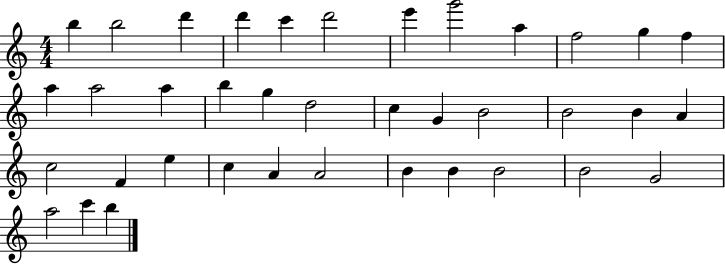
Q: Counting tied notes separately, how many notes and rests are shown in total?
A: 38